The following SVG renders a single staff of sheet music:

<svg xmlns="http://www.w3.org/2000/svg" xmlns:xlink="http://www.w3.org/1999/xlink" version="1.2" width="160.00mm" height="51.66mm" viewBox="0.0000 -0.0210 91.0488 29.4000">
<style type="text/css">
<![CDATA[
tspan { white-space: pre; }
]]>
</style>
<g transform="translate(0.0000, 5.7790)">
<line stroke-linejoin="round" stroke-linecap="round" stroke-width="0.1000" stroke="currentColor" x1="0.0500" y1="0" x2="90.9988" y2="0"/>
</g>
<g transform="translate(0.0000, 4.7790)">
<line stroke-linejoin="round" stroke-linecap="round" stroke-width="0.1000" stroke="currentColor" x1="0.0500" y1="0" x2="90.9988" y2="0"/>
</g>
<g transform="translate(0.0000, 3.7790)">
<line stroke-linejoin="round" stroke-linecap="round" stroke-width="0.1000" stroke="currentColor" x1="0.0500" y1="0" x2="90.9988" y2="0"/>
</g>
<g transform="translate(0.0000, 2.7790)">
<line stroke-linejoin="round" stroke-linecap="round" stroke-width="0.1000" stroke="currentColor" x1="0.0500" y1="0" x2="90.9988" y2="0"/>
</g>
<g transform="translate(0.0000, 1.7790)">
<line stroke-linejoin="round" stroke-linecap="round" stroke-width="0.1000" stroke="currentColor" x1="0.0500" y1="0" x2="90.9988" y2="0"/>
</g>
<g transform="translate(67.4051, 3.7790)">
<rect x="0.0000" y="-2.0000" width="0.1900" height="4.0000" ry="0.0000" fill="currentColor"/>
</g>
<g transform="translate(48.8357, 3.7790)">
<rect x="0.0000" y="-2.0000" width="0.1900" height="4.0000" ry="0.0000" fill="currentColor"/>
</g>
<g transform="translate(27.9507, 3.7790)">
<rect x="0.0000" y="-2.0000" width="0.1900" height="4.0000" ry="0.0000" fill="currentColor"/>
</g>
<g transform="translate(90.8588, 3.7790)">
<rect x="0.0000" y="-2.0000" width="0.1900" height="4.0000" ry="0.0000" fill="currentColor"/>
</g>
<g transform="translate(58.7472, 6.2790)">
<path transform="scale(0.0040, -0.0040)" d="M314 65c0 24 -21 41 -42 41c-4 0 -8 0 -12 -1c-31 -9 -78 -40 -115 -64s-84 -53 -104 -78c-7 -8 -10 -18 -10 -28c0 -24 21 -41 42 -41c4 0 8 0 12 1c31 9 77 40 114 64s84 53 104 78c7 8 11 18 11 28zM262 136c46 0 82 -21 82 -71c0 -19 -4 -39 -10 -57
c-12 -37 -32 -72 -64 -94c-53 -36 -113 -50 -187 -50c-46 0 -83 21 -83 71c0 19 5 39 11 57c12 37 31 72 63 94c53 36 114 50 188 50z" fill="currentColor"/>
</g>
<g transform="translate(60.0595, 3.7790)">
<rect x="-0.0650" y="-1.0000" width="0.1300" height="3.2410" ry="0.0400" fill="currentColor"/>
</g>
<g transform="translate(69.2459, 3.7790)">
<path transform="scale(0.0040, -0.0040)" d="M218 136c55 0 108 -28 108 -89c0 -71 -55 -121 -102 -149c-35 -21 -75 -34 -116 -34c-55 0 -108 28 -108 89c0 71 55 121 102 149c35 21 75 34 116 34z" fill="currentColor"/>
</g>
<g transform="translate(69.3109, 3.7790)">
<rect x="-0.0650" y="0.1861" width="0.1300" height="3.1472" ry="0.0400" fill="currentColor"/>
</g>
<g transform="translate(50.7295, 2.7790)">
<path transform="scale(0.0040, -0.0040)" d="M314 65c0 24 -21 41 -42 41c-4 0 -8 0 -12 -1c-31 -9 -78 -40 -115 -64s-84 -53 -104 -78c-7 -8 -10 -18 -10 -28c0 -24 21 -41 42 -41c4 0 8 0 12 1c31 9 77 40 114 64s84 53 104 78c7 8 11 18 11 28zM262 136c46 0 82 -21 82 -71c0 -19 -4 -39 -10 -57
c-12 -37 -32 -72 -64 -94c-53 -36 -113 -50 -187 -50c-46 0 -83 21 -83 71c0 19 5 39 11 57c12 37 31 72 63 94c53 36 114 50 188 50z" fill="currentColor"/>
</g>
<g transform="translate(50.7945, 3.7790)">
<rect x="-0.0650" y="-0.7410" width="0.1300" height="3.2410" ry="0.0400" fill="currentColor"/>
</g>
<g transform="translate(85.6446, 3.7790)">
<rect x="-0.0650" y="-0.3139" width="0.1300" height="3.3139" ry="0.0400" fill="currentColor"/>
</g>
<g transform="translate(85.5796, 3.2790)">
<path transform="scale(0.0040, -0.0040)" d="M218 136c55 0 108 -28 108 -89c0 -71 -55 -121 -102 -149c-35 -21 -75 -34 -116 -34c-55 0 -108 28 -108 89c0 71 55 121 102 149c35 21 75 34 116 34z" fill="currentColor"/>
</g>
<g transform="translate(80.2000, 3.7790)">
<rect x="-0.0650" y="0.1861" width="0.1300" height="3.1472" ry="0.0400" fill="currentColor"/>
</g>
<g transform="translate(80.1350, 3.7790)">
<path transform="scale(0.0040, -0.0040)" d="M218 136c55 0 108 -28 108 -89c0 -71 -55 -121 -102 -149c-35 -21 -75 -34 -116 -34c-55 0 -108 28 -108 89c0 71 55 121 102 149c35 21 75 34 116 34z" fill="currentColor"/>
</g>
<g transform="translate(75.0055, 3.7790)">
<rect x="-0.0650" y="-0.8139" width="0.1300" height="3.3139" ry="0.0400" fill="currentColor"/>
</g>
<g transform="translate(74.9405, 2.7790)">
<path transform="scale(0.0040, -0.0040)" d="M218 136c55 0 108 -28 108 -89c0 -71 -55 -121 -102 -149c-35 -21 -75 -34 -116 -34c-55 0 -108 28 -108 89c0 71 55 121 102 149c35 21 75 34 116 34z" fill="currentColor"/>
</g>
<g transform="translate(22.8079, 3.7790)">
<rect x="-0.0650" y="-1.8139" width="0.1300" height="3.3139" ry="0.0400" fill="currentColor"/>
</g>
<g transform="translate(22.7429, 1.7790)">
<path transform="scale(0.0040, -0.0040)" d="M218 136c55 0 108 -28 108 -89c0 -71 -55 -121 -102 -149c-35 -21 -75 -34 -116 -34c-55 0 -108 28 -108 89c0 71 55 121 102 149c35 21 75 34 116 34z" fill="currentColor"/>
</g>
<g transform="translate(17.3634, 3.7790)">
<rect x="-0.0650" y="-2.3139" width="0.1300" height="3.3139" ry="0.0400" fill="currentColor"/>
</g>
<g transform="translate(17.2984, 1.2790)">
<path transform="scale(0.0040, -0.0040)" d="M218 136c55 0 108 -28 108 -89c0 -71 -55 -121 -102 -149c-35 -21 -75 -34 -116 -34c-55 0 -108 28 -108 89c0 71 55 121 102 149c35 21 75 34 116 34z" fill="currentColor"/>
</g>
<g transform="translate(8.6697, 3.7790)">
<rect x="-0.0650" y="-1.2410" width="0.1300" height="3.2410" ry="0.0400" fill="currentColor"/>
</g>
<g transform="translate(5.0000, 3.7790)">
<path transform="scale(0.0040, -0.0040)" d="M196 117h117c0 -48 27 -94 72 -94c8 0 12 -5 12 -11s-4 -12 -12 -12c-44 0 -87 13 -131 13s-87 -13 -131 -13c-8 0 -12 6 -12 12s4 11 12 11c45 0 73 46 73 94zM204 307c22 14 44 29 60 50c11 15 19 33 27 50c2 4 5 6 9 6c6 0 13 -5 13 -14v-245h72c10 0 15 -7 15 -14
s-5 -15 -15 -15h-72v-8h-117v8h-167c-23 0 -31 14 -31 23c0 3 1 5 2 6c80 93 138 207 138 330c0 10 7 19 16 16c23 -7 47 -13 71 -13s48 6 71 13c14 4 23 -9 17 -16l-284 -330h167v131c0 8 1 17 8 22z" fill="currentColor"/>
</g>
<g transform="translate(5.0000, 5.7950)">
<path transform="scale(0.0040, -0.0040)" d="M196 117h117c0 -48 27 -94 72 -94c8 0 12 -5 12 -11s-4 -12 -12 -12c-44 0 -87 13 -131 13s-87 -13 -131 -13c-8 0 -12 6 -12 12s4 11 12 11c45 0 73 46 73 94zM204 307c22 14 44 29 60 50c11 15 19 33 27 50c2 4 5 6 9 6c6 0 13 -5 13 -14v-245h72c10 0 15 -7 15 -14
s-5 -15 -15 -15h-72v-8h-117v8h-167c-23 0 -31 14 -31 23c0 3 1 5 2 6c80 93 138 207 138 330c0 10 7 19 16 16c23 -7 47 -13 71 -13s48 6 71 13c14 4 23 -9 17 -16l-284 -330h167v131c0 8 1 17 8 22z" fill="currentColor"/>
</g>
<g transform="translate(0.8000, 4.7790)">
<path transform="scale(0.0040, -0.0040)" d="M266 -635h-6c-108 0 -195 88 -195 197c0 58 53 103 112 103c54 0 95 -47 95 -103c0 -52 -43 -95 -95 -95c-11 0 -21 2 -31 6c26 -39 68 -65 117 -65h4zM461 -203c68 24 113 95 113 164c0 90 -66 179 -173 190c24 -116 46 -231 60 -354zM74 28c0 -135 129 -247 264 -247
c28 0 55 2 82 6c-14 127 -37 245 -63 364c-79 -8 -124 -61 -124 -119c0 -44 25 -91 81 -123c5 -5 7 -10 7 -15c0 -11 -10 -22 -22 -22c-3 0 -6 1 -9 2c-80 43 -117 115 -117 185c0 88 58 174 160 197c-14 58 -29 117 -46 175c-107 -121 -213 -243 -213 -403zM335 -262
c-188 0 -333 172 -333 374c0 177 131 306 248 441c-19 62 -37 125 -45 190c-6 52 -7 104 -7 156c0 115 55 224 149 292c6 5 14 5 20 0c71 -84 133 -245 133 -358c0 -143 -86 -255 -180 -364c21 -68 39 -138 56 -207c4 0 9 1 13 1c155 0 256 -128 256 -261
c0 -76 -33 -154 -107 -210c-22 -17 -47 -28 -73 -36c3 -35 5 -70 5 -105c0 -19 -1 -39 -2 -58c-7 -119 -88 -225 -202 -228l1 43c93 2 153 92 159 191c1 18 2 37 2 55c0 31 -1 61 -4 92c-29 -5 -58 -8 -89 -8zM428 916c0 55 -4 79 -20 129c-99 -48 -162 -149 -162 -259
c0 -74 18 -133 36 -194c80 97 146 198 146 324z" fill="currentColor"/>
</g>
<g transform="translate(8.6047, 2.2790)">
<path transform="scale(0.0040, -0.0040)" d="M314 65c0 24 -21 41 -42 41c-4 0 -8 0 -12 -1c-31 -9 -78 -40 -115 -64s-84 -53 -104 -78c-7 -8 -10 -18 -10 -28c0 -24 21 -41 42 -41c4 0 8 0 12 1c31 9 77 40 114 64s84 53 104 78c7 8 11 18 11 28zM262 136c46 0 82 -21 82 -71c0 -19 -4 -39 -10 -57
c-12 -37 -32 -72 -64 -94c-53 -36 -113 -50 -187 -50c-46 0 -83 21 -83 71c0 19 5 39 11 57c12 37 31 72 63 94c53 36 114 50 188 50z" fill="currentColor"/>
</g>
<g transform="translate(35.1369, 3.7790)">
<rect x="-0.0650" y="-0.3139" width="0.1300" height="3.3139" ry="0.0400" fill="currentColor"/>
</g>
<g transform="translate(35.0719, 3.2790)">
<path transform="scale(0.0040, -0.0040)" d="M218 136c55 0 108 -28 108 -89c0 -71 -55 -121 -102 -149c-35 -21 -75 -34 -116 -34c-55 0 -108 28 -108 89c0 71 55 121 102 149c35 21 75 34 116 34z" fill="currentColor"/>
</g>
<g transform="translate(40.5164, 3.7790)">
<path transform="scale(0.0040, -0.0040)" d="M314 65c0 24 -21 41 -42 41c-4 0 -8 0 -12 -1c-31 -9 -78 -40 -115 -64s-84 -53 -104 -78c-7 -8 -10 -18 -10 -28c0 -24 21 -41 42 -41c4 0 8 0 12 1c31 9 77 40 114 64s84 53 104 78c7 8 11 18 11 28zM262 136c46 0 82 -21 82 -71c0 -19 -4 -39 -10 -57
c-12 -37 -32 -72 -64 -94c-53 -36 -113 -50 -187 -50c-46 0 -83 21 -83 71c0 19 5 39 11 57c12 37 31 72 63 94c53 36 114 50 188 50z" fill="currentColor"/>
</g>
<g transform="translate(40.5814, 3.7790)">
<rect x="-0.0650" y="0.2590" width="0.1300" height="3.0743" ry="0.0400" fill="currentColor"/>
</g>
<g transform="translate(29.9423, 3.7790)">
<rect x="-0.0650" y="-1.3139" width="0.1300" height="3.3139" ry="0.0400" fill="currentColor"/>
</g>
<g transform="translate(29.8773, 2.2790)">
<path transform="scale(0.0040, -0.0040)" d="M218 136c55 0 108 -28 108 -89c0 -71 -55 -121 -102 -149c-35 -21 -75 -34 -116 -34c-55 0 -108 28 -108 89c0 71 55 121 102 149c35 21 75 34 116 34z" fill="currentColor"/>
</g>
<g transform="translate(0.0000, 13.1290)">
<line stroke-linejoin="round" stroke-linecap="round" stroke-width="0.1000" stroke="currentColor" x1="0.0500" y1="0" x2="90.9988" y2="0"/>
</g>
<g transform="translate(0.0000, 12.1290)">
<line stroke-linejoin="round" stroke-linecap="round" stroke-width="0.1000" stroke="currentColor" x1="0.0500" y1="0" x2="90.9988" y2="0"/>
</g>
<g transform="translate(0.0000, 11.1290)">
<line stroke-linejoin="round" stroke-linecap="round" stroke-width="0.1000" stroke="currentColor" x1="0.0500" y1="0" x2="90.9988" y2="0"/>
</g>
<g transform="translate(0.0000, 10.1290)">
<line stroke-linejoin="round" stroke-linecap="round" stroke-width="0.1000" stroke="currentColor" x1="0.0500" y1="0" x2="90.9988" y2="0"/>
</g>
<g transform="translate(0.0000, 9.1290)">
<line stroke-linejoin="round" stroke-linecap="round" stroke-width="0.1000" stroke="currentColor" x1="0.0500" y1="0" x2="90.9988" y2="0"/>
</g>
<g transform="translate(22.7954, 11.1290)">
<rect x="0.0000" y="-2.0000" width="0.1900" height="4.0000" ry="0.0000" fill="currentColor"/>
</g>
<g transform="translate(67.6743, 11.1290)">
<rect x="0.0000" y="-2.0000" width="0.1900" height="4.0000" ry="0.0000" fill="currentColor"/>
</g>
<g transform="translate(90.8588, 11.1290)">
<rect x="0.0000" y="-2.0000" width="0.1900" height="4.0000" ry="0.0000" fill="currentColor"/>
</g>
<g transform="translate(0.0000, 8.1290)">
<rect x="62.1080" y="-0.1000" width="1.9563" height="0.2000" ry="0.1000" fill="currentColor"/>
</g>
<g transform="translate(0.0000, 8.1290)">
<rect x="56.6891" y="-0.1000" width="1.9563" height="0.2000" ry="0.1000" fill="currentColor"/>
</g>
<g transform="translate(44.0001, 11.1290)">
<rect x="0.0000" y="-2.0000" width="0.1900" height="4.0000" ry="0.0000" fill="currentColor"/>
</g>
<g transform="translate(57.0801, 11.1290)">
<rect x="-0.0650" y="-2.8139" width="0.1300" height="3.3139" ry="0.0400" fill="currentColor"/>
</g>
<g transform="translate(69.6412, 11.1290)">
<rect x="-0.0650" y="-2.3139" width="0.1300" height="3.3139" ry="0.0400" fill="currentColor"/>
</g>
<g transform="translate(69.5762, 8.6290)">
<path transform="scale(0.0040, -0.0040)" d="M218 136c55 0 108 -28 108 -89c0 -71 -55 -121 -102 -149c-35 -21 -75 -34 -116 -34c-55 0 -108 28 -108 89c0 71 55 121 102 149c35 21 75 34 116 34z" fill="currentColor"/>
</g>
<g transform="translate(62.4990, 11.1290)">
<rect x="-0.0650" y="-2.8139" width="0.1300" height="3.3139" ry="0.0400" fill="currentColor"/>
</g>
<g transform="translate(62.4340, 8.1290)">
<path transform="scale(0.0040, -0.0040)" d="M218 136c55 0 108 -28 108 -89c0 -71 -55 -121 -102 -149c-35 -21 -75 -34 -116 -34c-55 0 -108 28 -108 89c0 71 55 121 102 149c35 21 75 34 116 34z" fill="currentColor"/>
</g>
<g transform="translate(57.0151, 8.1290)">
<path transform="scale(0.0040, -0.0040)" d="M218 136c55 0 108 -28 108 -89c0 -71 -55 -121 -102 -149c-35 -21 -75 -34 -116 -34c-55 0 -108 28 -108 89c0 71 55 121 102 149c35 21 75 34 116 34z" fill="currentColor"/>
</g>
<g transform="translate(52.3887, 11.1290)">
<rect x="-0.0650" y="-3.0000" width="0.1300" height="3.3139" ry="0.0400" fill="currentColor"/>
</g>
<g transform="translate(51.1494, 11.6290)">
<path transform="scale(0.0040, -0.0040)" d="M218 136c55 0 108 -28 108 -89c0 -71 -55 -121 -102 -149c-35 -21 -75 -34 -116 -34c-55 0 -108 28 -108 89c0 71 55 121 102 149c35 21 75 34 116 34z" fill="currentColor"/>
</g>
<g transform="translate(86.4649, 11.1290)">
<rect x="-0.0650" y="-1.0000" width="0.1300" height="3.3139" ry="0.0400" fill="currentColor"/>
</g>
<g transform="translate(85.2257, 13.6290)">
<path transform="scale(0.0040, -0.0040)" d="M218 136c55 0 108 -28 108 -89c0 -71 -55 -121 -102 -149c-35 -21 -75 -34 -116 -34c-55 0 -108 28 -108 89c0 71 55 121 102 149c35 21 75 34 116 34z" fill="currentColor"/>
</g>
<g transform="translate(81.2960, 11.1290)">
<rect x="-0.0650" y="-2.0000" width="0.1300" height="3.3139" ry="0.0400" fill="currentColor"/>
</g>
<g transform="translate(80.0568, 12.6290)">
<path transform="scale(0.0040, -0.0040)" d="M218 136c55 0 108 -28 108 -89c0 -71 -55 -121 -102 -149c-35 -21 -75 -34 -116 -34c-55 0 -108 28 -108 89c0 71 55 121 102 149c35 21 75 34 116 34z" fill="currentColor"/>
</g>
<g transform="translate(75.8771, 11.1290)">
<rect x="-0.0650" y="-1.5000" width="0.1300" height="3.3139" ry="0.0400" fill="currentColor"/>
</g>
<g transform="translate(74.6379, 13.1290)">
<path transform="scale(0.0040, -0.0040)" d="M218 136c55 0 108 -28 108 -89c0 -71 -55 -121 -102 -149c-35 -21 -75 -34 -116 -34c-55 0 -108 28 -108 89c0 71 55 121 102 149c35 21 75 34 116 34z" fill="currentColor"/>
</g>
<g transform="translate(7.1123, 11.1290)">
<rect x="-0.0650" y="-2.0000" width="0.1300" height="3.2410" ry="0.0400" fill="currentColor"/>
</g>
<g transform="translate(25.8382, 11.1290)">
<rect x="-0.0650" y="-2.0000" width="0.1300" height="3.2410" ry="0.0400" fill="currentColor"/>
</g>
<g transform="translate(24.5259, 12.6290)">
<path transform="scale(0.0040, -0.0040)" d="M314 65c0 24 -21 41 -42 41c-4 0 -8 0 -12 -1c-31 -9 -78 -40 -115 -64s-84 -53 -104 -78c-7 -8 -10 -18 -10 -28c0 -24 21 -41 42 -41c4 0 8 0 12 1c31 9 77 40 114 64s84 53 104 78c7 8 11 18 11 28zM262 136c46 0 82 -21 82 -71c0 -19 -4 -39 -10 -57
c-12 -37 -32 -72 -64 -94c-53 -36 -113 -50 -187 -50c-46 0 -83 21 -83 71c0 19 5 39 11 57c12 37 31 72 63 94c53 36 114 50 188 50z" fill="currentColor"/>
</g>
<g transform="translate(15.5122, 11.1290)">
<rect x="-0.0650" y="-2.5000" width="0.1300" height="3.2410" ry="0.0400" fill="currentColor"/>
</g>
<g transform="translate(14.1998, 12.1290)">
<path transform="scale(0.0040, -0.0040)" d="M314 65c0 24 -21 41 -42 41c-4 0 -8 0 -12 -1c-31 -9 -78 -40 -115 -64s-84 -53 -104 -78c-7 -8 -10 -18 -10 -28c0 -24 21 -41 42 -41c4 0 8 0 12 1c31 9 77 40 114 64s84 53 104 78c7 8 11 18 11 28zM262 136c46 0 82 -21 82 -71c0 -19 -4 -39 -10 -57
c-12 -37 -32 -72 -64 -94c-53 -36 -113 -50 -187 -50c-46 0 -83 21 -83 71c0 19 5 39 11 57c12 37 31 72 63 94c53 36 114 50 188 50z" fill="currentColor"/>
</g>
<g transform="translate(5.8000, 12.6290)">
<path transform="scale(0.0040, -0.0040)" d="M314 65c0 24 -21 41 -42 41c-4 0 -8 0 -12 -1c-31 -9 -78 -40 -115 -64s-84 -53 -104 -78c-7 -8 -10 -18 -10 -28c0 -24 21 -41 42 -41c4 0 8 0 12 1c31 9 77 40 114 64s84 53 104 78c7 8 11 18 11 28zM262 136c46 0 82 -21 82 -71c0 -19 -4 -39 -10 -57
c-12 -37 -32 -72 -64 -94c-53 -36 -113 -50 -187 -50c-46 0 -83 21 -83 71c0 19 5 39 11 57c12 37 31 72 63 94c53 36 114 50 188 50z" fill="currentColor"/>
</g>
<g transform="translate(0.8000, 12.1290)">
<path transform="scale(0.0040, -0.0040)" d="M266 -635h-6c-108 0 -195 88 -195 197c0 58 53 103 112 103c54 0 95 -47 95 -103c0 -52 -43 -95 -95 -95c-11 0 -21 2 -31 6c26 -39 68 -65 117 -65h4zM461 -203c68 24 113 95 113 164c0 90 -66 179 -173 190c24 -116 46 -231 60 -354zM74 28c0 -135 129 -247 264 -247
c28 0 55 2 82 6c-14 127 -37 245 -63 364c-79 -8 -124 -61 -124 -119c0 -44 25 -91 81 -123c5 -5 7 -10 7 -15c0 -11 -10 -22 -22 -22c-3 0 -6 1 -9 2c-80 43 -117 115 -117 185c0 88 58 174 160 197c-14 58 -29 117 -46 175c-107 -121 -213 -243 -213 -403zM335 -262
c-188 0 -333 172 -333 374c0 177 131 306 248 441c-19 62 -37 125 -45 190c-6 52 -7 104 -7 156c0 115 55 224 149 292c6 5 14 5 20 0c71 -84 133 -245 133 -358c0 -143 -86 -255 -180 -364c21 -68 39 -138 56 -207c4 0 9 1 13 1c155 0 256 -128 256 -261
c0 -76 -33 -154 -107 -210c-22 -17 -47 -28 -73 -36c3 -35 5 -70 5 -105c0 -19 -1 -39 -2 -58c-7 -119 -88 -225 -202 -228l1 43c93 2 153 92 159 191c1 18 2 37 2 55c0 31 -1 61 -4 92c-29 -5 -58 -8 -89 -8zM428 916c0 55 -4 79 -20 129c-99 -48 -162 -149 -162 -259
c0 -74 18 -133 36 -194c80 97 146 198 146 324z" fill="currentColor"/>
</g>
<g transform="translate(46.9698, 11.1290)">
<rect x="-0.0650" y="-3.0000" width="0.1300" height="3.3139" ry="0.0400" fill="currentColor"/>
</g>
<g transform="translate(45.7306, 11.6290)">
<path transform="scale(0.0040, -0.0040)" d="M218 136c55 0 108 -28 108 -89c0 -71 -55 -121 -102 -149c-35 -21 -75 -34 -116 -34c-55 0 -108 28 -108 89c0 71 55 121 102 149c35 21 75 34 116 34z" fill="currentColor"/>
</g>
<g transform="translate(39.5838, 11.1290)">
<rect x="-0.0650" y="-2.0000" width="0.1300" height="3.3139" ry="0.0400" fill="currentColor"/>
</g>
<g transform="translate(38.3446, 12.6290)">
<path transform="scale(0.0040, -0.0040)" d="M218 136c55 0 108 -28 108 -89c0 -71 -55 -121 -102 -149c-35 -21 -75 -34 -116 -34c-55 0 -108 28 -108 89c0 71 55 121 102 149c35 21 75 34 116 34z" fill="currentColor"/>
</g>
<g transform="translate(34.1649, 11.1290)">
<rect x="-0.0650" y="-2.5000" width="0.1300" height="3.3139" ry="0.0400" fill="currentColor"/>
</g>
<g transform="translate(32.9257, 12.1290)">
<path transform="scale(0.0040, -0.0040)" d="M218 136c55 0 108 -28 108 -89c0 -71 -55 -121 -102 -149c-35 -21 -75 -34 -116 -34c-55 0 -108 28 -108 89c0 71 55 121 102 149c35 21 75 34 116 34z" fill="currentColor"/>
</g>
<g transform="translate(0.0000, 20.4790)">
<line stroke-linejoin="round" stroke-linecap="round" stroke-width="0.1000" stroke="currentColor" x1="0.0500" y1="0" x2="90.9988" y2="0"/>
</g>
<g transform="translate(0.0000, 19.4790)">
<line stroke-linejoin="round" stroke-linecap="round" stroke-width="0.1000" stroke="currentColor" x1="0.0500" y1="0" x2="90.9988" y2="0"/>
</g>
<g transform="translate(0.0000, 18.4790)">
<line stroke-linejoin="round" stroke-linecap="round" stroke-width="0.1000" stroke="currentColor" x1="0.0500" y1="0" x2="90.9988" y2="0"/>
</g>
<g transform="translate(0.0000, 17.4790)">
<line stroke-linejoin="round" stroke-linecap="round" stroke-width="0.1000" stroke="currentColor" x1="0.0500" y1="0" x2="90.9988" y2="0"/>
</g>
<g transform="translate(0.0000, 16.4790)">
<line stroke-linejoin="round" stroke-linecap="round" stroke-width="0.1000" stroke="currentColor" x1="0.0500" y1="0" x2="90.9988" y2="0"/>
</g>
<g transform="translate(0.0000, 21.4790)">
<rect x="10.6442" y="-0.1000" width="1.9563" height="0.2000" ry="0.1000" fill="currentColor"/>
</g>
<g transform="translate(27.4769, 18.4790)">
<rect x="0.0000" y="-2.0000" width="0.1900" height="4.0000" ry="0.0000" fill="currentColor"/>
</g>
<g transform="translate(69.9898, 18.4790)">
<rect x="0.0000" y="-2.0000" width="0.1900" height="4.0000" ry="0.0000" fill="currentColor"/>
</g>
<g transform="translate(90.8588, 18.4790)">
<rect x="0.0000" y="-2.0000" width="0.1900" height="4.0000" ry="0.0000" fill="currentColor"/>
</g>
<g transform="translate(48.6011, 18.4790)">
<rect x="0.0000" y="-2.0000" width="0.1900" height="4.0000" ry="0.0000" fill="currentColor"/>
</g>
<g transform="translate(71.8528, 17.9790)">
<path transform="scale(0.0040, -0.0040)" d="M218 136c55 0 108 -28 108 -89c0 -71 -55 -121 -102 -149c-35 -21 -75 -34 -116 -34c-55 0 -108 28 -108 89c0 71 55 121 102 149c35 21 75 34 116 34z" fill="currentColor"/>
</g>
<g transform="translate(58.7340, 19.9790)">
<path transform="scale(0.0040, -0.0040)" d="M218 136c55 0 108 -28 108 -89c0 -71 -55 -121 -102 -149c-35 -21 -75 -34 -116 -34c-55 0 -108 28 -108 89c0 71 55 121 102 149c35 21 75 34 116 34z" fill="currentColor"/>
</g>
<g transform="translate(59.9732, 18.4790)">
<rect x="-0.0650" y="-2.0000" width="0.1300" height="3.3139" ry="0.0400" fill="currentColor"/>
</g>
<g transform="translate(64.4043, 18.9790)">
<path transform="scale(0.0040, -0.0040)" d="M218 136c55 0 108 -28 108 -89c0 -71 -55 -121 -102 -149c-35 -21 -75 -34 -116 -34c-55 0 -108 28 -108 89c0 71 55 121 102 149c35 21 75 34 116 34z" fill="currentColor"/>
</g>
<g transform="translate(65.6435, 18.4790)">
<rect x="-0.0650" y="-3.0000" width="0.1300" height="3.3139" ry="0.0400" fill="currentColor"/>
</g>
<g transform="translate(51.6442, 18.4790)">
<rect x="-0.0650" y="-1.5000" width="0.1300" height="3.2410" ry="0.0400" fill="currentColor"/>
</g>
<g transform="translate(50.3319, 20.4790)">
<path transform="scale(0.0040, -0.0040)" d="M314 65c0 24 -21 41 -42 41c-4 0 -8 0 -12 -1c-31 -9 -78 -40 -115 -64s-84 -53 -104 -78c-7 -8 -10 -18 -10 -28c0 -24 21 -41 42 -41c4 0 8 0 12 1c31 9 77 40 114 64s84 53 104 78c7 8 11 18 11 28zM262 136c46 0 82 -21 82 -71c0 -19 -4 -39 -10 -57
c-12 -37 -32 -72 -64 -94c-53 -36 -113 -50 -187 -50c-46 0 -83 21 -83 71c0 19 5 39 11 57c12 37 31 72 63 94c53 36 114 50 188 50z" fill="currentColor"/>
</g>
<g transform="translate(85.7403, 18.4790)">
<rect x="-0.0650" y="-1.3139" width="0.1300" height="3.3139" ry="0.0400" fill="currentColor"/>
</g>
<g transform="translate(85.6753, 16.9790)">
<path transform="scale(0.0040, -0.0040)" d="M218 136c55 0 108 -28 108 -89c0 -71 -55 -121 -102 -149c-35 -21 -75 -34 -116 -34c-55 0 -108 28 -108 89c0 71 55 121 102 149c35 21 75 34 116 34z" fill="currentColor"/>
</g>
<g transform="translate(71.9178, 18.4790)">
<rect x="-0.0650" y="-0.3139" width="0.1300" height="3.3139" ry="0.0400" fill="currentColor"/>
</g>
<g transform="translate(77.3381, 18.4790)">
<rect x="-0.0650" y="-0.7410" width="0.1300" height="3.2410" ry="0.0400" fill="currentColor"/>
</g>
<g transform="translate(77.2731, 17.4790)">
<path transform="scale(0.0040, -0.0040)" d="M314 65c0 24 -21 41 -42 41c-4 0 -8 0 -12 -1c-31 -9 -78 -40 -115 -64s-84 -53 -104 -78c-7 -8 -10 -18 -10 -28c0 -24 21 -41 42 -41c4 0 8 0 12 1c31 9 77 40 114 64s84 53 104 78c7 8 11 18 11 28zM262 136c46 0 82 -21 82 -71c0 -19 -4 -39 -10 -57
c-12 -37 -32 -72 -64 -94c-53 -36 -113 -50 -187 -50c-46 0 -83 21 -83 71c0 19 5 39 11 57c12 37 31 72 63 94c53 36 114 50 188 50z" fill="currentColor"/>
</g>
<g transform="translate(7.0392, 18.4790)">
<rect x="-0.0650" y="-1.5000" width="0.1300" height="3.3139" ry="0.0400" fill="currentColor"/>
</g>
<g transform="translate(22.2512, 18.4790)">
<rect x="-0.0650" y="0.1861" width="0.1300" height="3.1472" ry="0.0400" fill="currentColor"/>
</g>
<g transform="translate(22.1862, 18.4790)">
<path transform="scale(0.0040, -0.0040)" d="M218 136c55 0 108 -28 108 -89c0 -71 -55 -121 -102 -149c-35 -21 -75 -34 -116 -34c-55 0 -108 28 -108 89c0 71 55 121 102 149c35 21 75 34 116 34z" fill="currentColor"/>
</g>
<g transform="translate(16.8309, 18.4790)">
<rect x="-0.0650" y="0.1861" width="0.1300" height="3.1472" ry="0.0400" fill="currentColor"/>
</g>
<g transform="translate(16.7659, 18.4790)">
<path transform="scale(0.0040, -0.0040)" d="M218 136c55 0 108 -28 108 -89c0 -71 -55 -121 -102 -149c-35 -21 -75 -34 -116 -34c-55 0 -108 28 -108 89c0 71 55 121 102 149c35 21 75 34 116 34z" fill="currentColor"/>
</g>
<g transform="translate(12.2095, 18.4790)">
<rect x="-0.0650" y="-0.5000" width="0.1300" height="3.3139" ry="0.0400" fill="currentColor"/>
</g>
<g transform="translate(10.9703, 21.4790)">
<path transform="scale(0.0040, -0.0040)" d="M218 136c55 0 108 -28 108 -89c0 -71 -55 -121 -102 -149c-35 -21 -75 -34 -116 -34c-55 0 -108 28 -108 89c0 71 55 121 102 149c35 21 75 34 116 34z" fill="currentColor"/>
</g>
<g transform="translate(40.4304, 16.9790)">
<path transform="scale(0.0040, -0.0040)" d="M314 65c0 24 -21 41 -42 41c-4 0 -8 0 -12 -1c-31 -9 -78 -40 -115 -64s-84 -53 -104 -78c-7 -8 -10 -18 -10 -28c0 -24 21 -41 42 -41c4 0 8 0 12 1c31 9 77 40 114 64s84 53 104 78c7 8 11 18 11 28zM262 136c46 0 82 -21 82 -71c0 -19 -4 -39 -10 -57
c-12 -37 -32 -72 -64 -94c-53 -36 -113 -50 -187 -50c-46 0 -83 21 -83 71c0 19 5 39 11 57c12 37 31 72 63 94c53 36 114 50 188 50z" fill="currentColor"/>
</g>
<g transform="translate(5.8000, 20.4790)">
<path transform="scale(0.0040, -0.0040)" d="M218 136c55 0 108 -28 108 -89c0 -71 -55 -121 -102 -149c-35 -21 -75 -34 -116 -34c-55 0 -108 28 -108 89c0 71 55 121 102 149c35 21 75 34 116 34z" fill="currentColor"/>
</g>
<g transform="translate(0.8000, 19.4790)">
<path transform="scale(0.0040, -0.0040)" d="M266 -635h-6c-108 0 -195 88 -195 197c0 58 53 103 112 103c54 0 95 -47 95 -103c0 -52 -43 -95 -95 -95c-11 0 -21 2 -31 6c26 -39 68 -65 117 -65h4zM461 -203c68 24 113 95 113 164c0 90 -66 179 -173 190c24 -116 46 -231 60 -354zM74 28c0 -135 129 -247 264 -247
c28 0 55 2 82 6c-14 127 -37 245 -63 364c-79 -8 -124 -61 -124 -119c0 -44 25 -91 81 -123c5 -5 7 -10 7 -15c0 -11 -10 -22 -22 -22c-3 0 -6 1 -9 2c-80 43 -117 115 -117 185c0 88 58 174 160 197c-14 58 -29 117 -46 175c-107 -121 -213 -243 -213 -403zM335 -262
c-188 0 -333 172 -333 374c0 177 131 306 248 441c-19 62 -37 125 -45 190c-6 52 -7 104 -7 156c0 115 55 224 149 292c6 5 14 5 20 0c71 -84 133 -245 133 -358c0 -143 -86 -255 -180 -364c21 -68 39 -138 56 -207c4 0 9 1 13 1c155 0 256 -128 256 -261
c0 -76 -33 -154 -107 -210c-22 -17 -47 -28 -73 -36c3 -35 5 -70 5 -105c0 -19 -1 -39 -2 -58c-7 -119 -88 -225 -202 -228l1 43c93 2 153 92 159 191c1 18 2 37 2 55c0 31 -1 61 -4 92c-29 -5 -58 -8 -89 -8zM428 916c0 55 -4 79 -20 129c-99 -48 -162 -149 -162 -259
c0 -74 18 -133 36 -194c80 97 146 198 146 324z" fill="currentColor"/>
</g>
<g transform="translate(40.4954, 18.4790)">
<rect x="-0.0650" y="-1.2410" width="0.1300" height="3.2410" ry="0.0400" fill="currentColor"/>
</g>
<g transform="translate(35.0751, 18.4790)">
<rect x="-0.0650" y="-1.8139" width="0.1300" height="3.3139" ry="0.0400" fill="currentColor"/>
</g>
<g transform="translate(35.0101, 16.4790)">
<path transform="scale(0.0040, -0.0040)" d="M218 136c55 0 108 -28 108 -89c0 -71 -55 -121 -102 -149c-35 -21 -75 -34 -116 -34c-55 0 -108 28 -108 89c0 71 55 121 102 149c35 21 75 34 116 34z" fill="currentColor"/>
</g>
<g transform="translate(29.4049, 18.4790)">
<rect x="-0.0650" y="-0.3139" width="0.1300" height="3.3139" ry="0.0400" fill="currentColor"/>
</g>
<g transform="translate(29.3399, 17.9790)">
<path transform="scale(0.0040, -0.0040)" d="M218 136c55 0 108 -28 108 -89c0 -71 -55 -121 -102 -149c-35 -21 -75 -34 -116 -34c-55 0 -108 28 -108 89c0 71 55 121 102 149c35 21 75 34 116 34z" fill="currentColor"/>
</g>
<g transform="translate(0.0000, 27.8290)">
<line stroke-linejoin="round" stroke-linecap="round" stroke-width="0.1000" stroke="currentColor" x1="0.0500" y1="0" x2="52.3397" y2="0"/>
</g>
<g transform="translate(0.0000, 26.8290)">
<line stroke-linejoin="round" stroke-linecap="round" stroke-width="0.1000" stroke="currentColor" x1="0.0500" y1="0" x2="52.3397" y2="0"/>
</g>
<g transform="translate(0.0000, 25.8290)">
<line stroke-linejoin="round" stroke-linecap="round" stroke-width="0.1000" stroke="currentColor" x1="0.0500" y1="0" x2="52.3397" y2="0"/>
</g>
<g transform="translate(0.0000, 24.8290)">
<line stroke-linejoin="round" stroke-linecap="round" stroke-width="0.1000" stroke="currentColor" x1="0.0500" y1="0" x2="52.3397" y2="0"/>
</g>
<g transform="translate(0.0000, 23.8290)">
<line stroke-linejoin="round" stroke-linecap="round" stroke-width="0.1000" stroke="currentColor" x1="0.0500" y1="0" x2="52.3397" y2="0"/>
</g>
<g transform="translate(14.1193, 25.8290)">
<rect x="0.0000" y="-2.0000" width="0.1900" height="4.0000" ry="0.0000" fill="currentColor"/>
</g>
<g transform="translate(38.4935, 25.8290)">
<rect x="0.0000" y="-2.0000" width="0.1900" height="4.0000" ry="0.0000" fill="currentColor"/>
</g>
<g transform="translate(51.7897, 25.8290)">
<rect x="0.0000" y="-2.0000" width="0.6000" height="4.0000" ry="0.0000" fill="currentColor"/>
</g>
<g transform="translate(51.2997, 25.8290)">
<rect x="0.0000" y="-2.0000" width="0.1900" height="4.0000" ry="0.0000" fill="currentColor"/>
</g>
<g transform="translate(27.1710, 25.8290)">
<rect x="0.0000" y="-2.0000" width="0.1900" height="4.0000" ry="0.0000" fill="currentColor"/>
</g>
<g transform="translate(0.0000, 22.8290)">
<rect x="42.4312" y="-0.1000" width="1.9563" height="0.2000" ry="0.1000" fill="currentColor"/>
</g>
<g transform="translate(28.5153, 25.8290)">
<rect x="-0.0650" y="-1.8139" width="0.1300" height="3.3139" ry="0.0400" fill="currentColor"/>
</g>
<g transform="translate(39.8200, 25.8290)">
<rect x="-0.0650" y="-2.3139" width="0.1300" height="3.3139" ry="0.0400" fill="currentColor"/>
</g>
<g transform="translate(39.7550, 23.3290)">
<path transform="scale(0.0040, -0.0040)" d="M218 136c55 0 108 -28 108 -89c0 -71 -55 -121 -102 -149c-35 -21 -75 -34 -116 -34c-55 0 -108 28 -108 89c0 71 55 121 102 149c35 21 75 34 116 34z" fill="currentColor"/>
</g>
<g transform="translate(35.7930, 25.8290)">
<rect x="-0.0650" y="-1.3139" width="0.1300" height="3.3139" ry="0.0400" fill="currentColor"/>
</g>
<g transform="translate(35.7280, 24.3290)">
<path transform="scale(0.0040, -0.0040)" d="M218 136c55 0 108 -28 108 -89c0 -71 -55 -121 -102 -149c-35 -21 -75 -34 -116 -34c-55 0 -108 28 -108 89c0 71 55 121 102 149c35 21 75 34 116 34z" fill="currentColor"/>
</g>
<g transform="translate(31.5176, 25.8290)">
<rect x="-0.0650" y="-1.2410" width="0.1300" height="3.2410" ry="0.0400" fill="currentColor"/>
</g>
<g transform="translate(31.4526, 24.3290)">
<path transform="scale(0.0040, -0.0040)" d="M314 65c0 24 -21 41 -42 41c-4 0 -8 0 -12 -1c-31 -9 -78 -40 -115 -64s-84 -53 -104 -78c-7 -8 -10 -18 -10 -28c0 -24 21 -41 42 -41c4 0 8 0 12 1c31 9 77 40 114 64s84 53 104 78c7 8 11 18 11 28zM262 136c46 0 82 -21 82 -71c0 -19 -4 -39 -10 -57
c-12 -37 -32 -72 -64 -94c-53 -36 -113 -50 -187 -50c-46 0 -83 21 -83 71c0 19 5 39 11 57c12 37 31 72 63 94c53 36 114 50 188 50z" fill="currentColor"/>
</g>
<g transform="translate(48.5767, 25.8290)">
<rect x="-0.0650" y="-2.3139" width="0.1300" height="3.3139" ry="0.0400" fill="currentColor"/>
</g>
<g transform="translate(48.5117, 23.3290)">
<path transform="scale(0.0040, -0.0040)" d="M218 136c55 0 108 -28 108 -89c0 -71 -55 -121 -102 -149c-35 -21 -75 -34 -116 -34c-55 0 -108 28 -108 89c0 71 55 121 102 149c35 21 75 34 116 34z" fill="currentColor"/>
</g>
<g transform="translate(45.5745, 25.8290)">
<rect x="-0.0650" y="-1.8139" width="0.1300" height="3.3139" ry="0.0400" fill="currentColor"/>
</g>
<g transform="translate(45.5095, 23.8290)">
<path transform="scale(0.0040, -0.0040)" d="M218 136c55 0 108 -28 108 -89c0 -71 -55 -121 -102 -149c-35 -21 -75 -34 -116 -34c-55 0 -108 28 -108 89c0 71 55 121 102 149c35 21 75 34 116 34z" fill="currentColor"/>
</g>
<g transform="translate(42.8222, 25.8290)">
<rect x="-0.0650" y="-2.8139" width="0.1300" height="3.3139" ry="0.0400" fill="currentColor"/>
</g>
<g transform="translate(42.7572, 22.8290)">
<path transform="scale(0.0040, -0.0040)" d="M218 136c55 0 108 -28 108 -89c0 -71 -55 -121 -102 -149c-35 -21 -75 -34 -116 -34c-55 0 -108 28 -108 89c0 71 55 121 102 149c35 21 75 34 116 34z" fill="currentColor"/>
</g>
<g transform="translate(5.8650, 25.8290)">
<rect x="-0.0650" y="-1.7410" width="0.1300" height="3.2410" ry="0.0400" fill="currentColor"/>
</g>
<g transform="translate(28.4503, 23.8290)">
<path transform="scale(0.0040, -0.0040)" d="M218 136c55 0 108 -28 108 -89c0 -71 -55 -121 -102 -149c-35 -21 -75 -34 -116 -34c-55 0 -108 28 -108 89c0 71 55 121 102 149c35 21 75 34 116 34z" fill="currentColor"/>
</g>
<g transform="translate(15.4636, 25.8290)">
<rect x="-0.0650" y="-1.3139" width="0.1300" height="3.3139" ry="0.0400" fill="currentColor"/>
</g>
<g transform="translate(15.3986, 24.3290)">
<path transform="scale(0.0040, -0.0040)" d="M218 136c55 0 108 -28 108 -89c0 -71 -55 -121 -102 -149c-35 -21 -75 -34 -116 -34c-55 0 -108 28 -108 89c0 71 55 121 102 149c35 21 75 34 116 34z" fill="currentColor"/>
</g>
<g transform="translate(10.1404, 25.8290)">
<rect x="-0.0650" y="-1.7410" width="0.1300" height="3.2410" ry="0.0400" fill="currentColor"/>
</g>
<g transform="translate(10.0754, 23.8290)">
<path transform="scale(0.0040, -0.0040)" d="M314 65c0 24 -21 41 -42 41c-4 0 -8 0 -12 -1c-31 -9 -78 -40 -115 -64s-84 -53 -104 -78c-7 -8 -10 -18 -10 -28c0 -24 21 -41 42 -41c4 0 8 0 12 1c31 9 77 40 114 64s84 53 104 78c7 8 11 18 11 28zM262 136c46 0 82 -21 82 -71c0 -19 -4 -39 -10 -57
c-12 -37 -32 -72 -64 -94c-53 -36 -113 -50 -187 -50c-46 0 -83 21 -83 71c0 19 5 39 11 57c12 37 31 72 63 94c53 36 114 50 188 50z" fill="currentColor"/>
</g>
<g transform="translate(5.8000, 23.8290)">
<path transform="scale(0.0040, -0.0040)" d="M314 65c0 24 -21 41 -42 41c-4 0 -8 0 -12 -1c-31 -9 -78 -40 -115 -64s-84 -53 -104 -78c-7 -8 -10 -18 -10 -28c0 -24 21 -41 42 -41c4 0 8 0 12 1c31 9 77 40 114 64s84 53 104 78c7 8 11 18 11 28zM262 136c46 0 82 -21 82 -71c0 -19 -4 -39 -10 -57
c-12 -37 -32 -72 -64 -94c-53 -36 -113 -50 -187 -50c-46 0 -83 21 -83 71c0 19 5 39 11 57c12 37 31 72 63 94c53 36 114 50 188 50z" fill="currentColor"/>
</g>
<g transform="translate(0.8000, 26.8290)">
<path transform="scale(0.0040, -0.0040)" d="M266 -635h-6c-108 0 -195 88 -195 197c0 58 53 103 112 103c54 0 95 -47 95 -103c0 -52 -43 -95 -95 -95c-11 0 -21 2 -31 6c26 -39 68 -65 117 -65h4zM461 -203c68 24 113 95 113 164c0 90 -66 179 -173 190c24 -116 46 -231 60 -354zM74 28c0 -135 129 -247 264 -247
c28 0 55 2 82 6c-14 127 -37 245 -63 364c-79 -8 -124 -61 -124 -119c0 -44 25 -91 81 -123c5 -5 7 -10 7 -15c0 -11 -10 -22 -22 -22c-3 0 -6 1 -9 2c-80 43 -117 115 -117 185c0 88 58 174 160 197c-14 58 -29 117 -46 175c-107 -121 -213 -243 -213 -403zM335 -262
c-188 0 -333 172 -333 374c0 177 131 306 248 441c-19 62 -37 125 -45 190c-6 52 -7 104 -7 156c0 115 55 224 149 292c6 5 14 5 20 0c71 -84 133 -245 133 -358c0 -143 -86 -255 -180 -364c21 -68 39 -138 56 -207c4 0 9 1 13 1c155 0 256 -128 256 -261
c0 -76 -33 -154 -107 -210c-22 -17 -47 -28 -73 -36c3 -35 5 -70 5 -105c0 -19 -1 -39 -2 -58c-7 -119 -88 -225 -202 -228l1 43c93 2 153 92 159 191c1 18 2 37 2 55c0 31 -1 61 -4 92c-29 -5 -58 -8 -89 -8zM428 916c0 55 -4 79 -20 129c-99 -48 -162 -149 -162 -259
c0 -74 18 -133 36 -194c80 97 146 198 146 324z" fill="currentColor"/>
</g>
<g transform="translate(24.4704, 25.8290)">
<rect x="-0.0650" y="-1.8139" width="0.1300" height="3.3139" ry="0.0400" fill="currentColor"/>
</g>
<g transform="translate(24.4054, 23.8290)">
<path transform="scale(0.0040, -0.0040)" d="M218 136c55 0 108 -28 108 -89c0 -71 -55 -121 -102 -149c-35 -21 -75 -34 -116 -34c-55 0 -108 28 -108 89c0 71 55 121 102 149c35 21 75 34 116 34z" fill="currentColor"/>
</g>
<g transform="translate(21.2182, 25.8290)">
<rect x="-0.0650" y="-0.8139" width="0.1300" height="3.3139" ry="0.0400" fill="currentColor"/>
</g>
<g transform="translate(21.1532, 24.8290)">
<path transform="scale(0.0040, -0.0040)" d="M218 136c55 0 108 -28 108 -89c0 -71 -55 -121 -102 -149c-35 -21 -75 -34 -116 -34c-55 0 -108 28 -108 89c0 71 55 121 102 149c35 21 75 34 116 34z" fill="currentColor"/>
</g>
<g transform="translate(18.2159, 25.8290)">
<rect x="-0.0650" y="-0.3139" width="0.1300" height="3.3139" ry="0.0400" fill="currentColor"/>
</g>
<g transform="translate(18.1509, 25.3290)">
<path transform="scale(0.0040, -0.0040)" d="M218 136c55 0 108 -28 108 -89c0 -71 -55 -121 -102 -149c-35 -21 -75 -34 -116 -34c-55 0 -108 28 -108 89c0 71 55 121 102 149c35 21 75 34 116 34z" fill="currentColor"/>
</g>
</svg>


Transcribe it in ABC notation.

X:1
T:
M:4/4
L:1/8
K:C
e4 g2 f2 | e2 c2 B4 | d4 D4 | B2 d2 B2 c2 |
F4 G4 | F4 G2 F2 | A2 A2 a2 a2 | g2 E2 F2 D2 |
E2 C2 B2 B2 | c2 f2 e4 | E4 F2 A2 | c2 d4 e2 |
f4 f4 | e2 c2 d2 f2 | f2 e4 e2 | g2 a2 f2 g2 |]